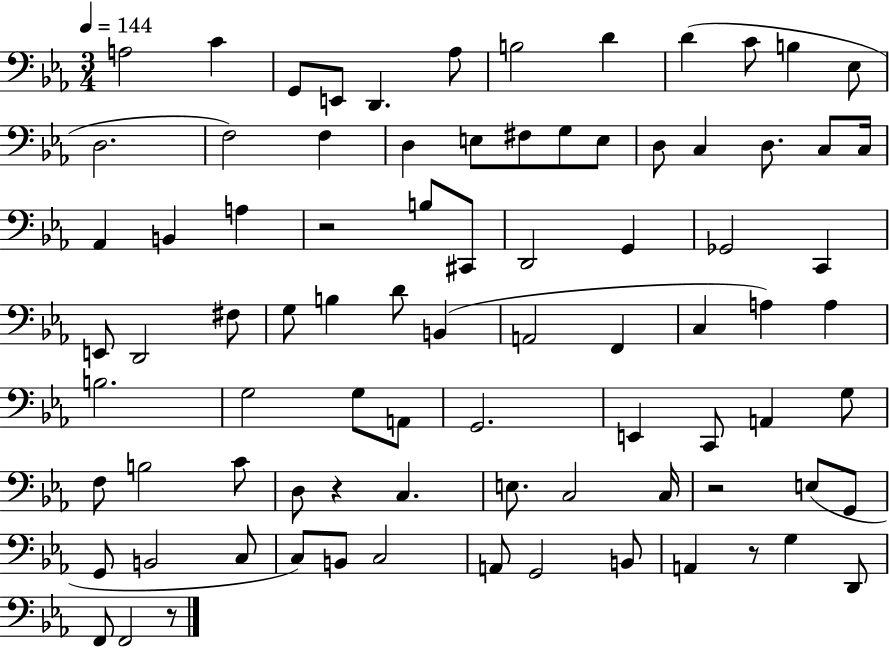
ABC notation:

X:1
T:
M:3/4
L:1/8
Q:1/4=144
K:Eb clef=bass
=A,4 C2 | G,, =E,, D,,3 A, | =B,4 D2 | (D2 C =B,2 E, |
D,6 | F,4) F,2 | D,2 =E, ^F, G, =E, | D, C,2 D,3/2 C, C,/2 |
A,,2 =B,,2 =A,2 | z4 =B, ^C,, | D,,4 G,,2 | _G,,4 C,,2 |
=E,, D,,4 ^F, | G, =B,2 D (=B,,2 | =A,,4 F,,2 | C,2 =A,2) =A,2 |
=B,6 | G,4 G, =A,, | G,,6 | =E,,2 C,, =A,,2 G, |
F, =B,4 C | D, z2 C,3 | =E,3/2 C,4 C,/2 | z4 (=E, G,, |
G,, =B,,4 C, | C,) =B,, C,4 | =A,, G,,4 =B,, | =A,,2 z G,2 D,, |
F,, F,,4 z |]